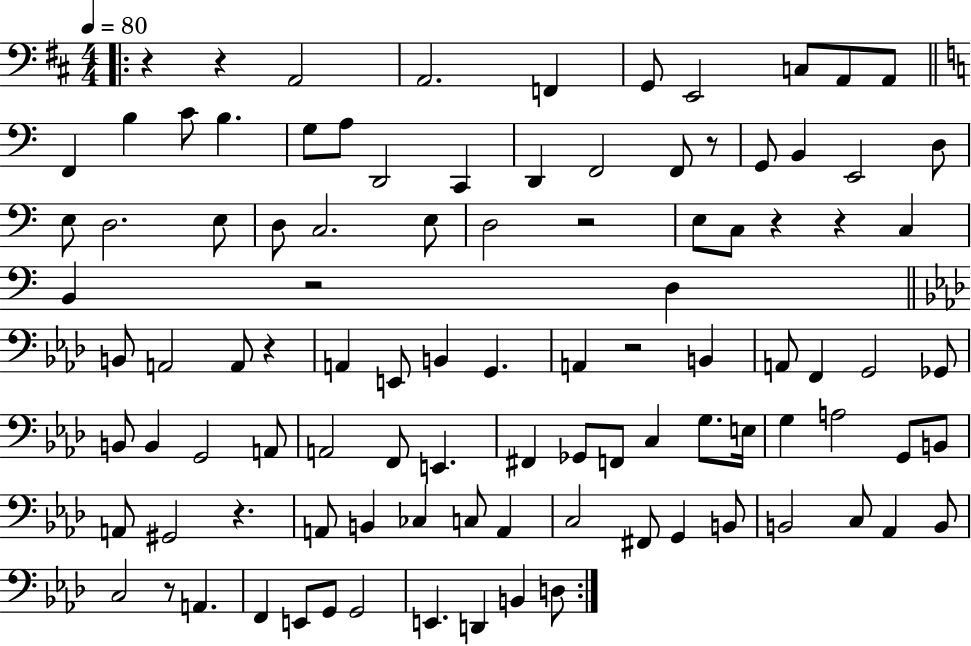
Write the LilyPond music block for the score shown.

{
  \clef bass
  \numericTimeSignature
  \time 4/4
  \key d \major
  \tempo 4 = 80
  \repeat volta 2 { \bar ".|:" r4 r4 a,2 | a,2. f,4 | g,8 e,2 c8 a,8 a,8 | \bar "||" \break \key a \minor f,4 b4 c'8 b4. | g8 a8 d,2 c,4 | d,4 f,2 f,8 r8 | g,8 b,4 e,2 d8 | \break e8 d2. e8 | d8 c2. e8 | d2 r2 | e8 c8 r4 r4 c4 | \break b,4 r2 d4 | \bar "||" \break \key f \minor b,8 a,2 a,8 r4 | a,4 e,8 b,4 g,4. | a,4 r2 b,4 | a,8 f,4 g,2 ges,8 | \break b,8 b,4 g,2 a,8 | a,2 f,8 e,4. | fis,4 ges,8 f,8 c4 g8. e16 | g4 a2 g,8 b,8 | \break a,8 gis,2 r4. | a,8 b,4 ces4 c8 a,4 | c2 fis,8 g,4 b,8 | b,2 c8 aes,4 b,8 | \break c2 r8 a,4. | f,4 e,8 g,8 g,2 | e,4. d,4 b,4 d8 | }
}